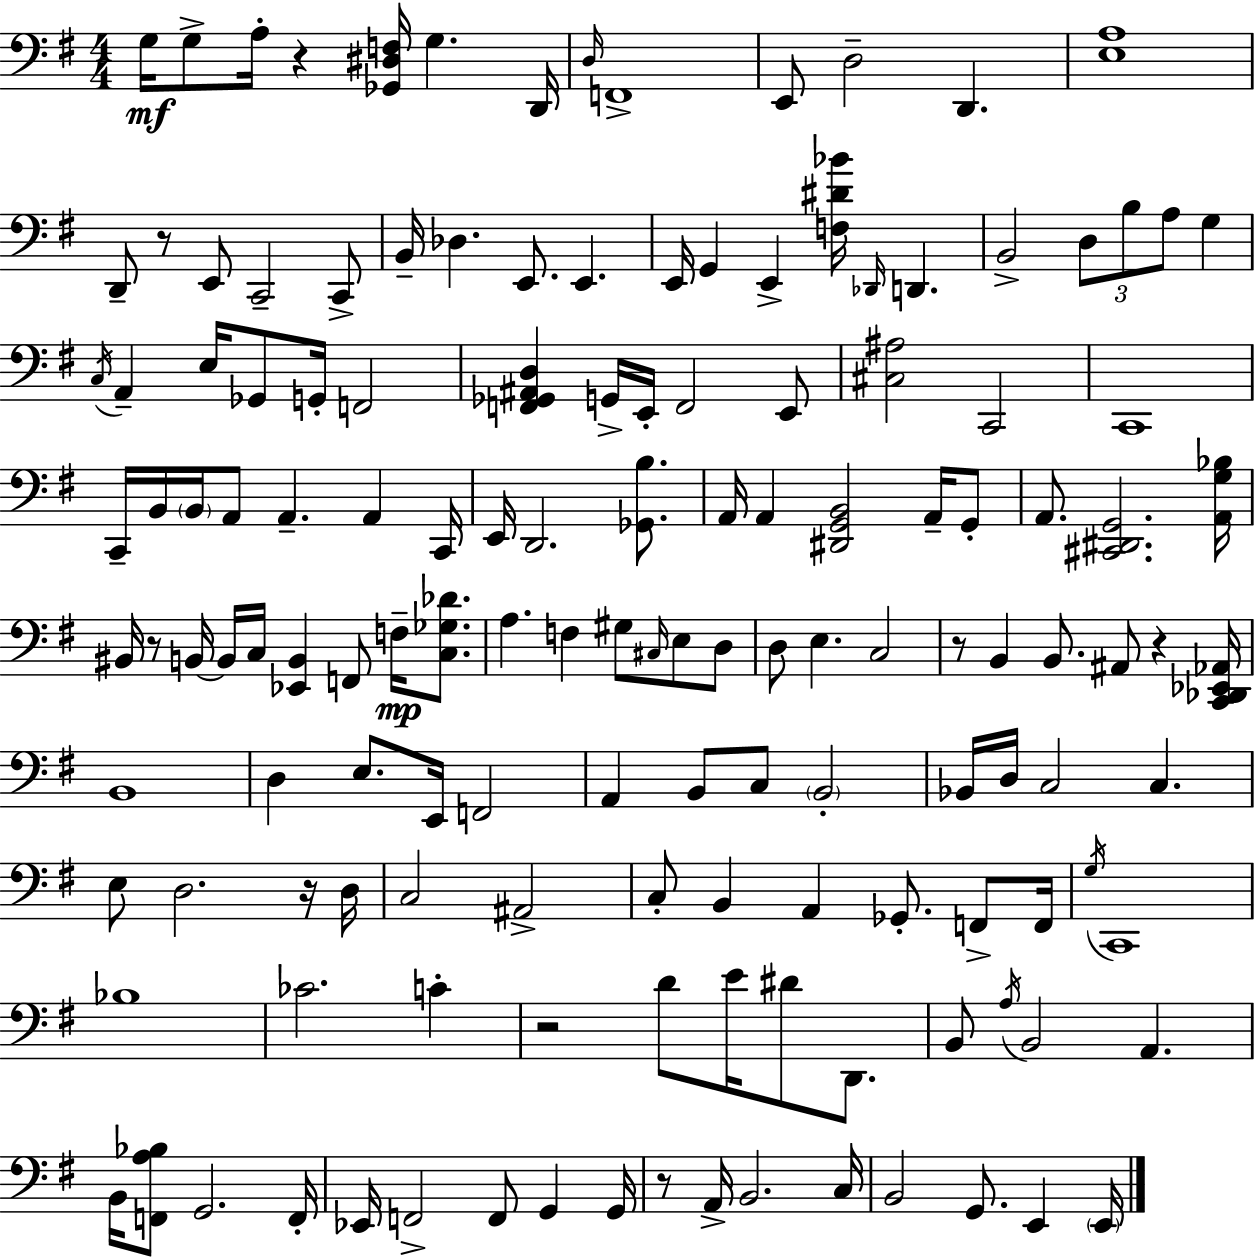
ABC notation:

X:1
T:
M:4/4
L:1/8
K:Em clef=bass
!mf!G,/2 !accent!G, .A,/2 z2 [_G,,^D,=F,]/2 =G,3 =D,,/2 | {D,/2} !accent!=F,,8 | E,, !tenuto!D,4 D,,3 | [E,A,]8 |
!tenuto!D,, z E,, !tenuto!C,,4 !accent!C,, | !tenuto!B,,/2 _D,3 E,,3/2 E,,3 | E,,/2 G,,2 !accent!E,,2 [=F,^D_B]/2 {_D,,/2} =D,,3 | !accent!B,,4 (3D, B, A, G,2 |
{/C,/2} !tenuto!A,,2 E,/2 _G,, .=G,,/2 =F,,4 | [=F,,_G,,^A,,D,]2 !accent!=G,,/2 .E,,/2 =F,,4 E,, | [^C,^A,]4 =C,,4 | C,,8 |
!tenuto!C,,/2 B,,/2 B,,/2 A,, !tenuto!A,,3 A,,2 C,,/2 | E,,/2 D,,6 [_G,,B,]3/2 | A,,/2 A,,2 [^D,,G,,B,,]4 !tenuto!A,,/2 .G,, | A,,3/2 [^C,,^D,,G,,]6 [A,,G,_B,]/2 |
^B,,/2 z =B,,/2- =B,,/2 C,/2 [_E,,=B,,]2 =F,, !mp!!tenuto!=F,/2 [C,_G,_D]3/2 | A,3 =F,2 ^G, {^C,/2} E, D, | D, E,3 C,4 | z B,,2 B,,3/2 ^A,, z2 [C,,_D,,_E,,_A,,]/2 |
B,,8 | D,2 E,3/2 E,,/2 =F,,4 | A,,2 B,, C, .B,,4 | _B,,/2 D,/2 C,4 C,3 |
E, D,6 z/2 D,/2 | C,4 !accent!^A,,4 | .C, B,,2 A,,2 ._G,,3/2 !accent!=F,, =F,,/2 | {/G,/2} C,,8 |
_B,8 | _C6 .=C2 | z4 D E/2 ^D =D,,3/2 | B,, {/A,/2} B,,4 A,,3 |
B,,/2 [=F,,A,_B,] G,,6 .=F,,/2 | _E,,/2 !accent!=F,,4 =F,, G,,2 G,,/2 | z !accent!A,,/2 B,,6 C,/2 | B,,4 G,,3/2 E,,2 E,,/2 |]